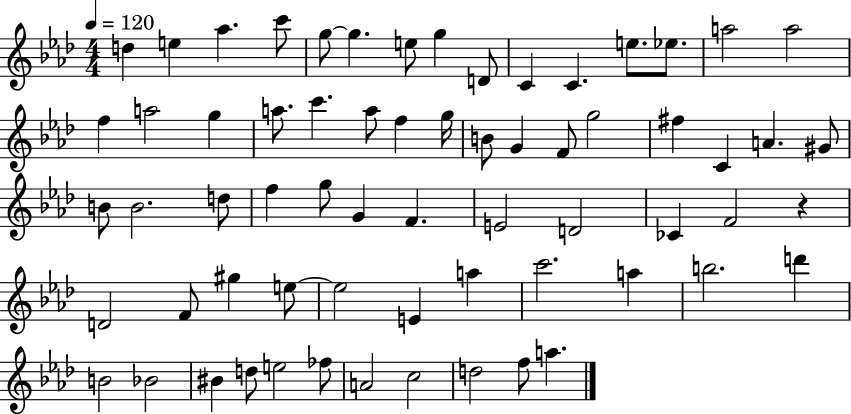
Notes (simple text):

D5/q E5/q Ab5/q. C6/e G5/e G5/q. E5/e G5/q D4/e C4/q C4/q. E5/e. Eb5/e. A5/h A5/h F5/q A5/h G5/q A5/e. C6/q. A5/e F5/q G5/s B4/e G4/q F4/e G5/h F#5/q C4/q A4/q. G#4/e B4/e B4/h. D5/e F5/q G5/e G4/q F4/q. E4/h D4/h Cb4/q F4/h R/q D4/h F4/e G#5/q E5/e E5/h E4/q A5/q C6/h. A5/q B5/h. D6/q B4/h Bb4/h B#4/q D5/e E5/h Fb5/e A4/h C5/h D5/h F5/e A5/q.